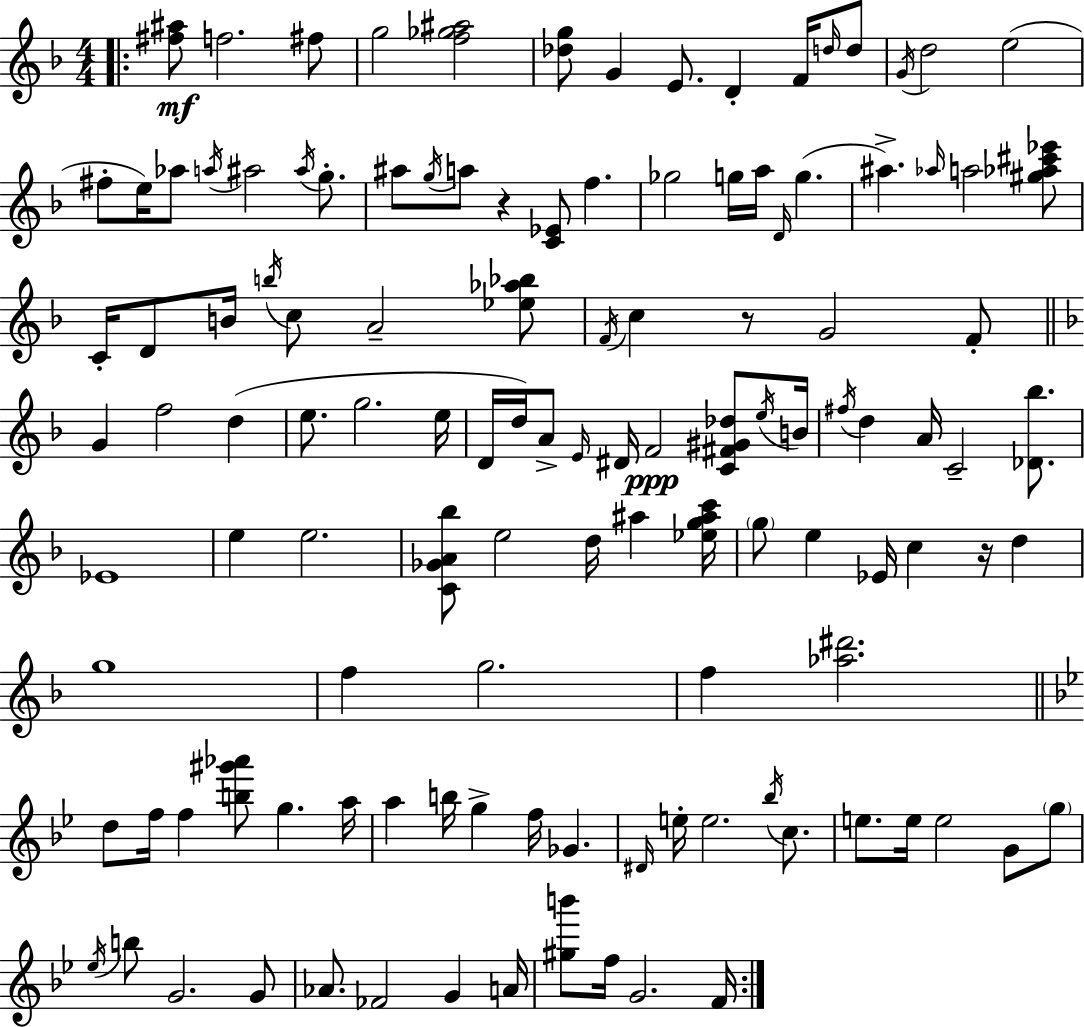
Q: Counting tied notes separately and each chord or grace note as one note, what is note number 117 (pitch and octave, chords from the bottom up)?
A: G4